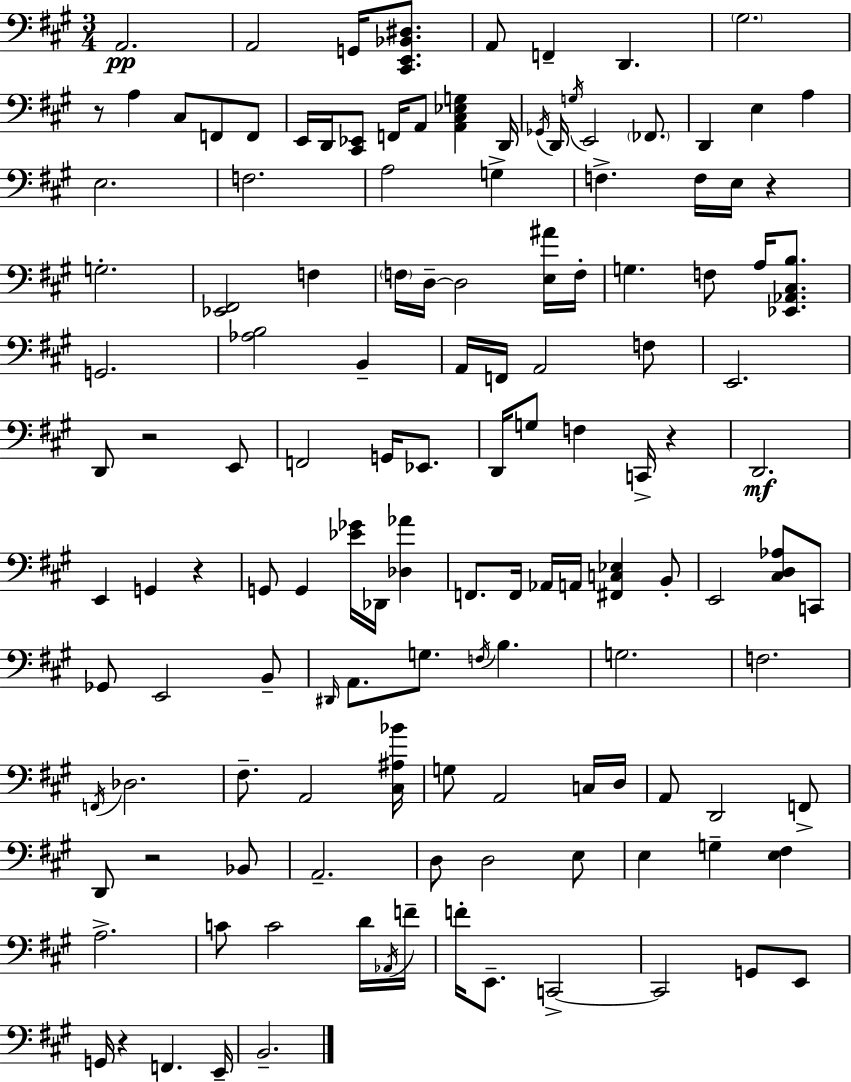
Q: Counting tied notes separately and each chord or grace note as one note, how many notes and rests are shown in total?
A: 134